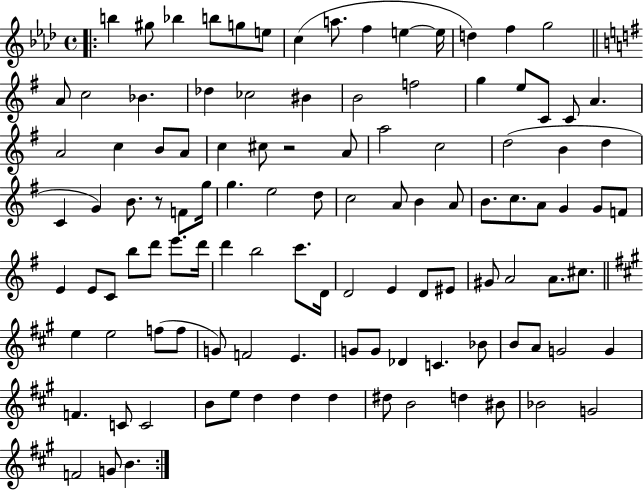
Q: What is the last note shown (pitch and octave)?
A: B4